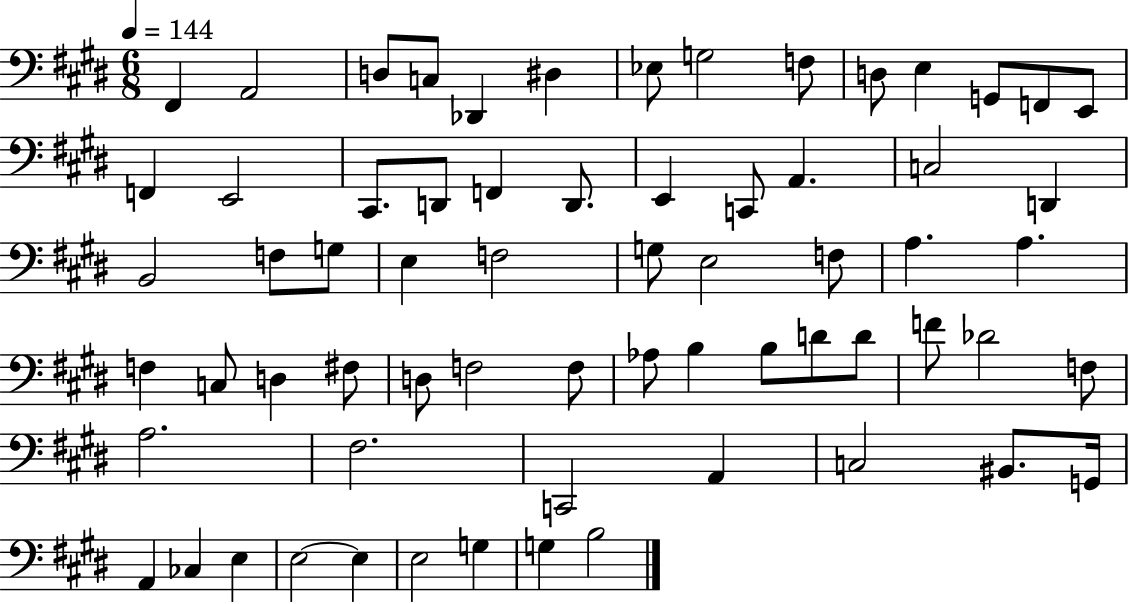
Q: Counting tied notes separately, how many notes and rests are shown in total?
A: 66